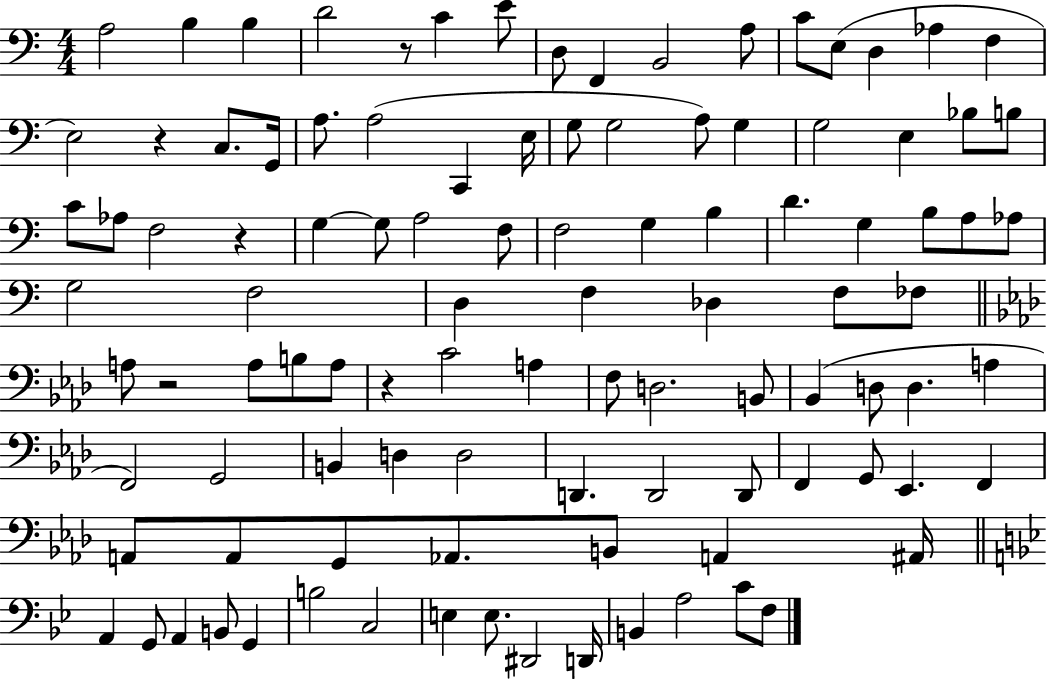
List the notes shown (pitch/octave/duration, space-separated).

A3/h B3/q B3/q D4/h R/e C4/q E4/e D3/e F2/q B2/h A3/e C4/e E3/e D3/q Ab3/q F3/q E3/h R/q C3/e. G2/s A3/e. A3/h C2/q E3/s G3/e G3/h A3/e G3/q G3/h E3/q Bb3/e B3/e C4/e Ab3/e F3/h R/q G3/q G3/e A3/h F3/e F3/h G3/q B3/q D4/q. G3/q B3/e A3/e Ab3/e G3/h F3/h D3/q F3/q Db3/q F3/e Fb3/e A3/e R/h A3/e B3/e A3/e R/q C4/h A3/q F3/e D3/h. B2/e Bb2/q D3/e D3/q. A3/q F2/h G2/h B2/q D3/q D3/h D2/q. D2/h D2/e F2/q G2/e Eb2/q. F2/q A2/e A2/e G2/e Ab2/e. B2/e A2/q A#2/s A2/q G2/e A2/q B2/e G2/q B3/h C3/h E3/q E3/e. D#2/h D2/s B2/q A3/h C4/e F3/e